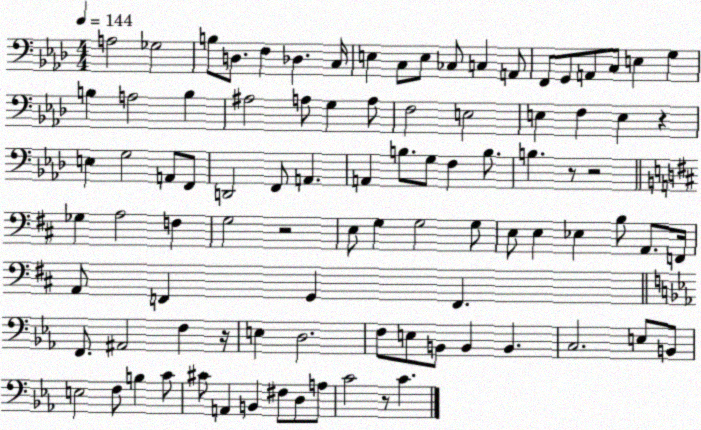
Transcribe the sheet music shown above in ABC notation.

X:1
T:
M:4/4
L:1/8
Q:1/4=144
K:Ab clef=bass
=A,4 _G,4 | =B, =D,3/2 F,2 _D,3 C,/2 | =E,2 C, =E, _C, =C,2 =A,, | F,, G,, =A,, C, =E,2 G,2 |
=B,2 =A,4 =B,2 | ^A,4 =A, G,2 =A, | F,4 =E,4 | =E,2 F,2 =E,2 z2 |
=E,2 G,4 =A,, F,, | =D,,4 F,, =A,,3 | =A,,2 =B,3/2 G, F,2 =B,3/2 | =B,3 z z4 ||
K:D clef=bass
_G,2 A,4 =F,2 | G,4 z4 | E, G,2 G,4 G, | E, E,2 _E,2 B, A,,3/2 =F,,/2 |
A,, =F,,2 G,,2 =F,,3 ||
K:Eb clef=bass
F,,3/2 ^A,,4 F,2 z/2 | =E,2 D,6 | F, =E, =B,, =B,,2 =B,,3 | C,6 =E, =B,, |
=E,4 F, =B,2 C | ^C =A,,2 =B,,2 ^F, D, =A, | C4 z C3 |]